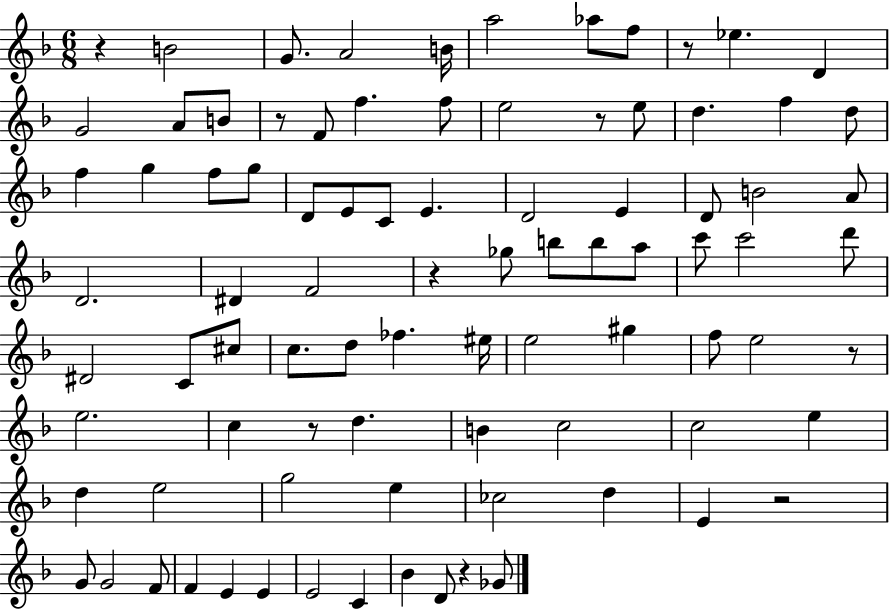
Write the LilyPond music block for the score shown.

{
  \clef treble
  \numericTimeSignature
  \time 6/8
  \key f \major
  r4 b'2 | g'8. a'2 b'16 | a''2 aes''8 f''8 | r8 ees''4. d'4 | \break g'2 a'8 b'8 | r8 f'8 f''4. f''8 | e''2 r8 e''8 | d''4. f''4 d''8 | \break f''4 g''4 f''8 g''8 | d'8 e'8 c'8 e'4. | d'2 e'4 | d'8 b'2 a'8 | \break d'2. | dis'4 f'2 | r4 ges''8 b''8 b''8 a''8 | c'''8 c'''2 d'''8 | \break dis'2 c'8 cis''8 | c''8. d''8 fes''4. eis''16 | e''2 gis''4 | f''8 e''2 r8 | \break e''2. | c''4 r8 d''4. | b'4 c''2 | c''2 e''4 | \break d''4 e''2 | g''2 e''4 | ces''2 d''4 | e'4 r2 | \break g'8 g'2 f'8 | f'4 e'4 e'4 | e'2 c'4 | bes'4 d'8 r4 ges'8 | \break \bar "|."
}